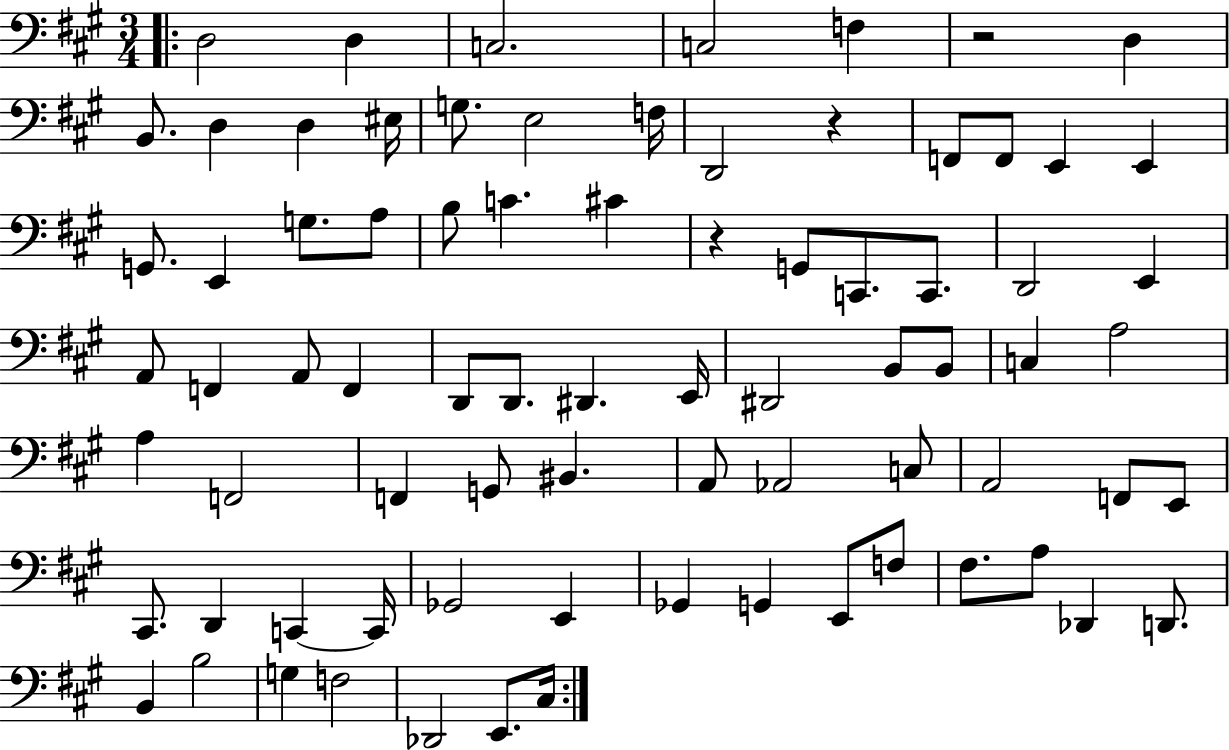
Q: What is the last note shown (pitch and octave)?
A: C#3